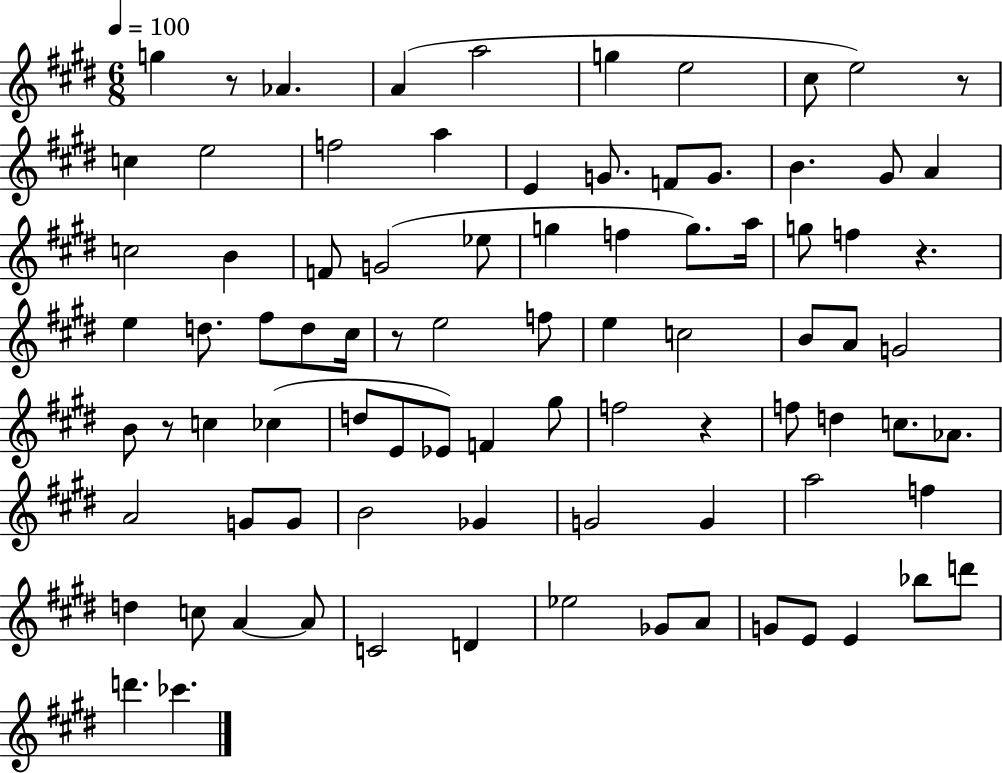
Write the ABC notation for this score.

X:1
T:
M:6/8
L:1/8
Q:1/4=100
K:E
=g2 z _A3 | (A2 a4 | =g2 e4 | c e4) z |
=c2 e4 | =f4 a2 | E2 =G3/2 =F =G3/2 | B3 G A2 |
=c4 B2 | =F (=G4 _e | =g2 =f2 =g3/2) a/2 | =g =f2 z3 |
e2 =d3/2 f =d c/2 | z e4 =f | e2 =c4 | B A =G4 |
B z =c2 (_c2 | =d E _E) =F2 g | =f4 z2 | =f =d2 =c3/2 _A3/2 |
A4 =G =G | B4 _G2 | =G4 =G2 | a4 =f2 |
=d2 =c A2- A | =C4 =D2 | _e4 _G A | =G E E2 _b =d' |
=d'3 _c'3 |]